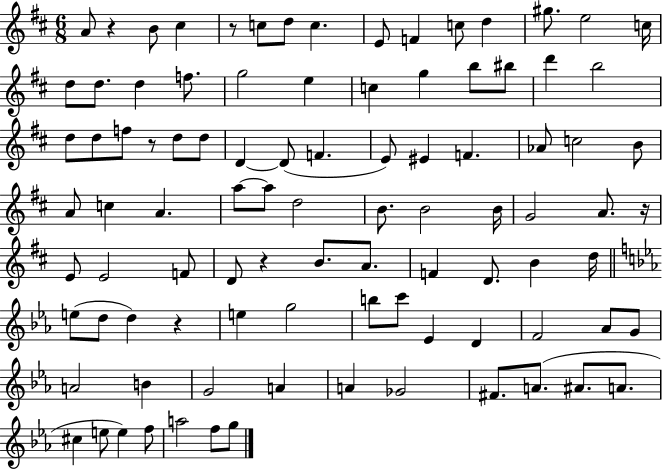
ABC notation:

X:1
T:
M:6/8
L:1/8
K:D
A z2 B c2 | z =c d =c3 | E =F2 =c d2 | ^g3/2 e4 =c/2 |
d d3/2 d2 =f3/2 | g4 e2 | =c2 g2 b ^b | d'2 b4 |
d d =f z d d | D2- (D =F3 | E) ^E2 =F3 | _A =c4 B |
A =c2 A3 | a- a d4 | B3/2 B4 B/2 | G4 A3/2 z/2 |
E E4 =F | D z2 B3/2 A3/2 | =F2 D3/2 B2 d/2 ||
K:Eb
(=e d d2) z2 | =e2 g4 | =b c' E2 D2 | F4 A G |
=A4 =B2 | G4 =A2 | =A2 _G4 | ^F3/2 (=A3/2 ^A3/2 =A3/2 |
^c2 =e =e2) f | =a4 f g |]